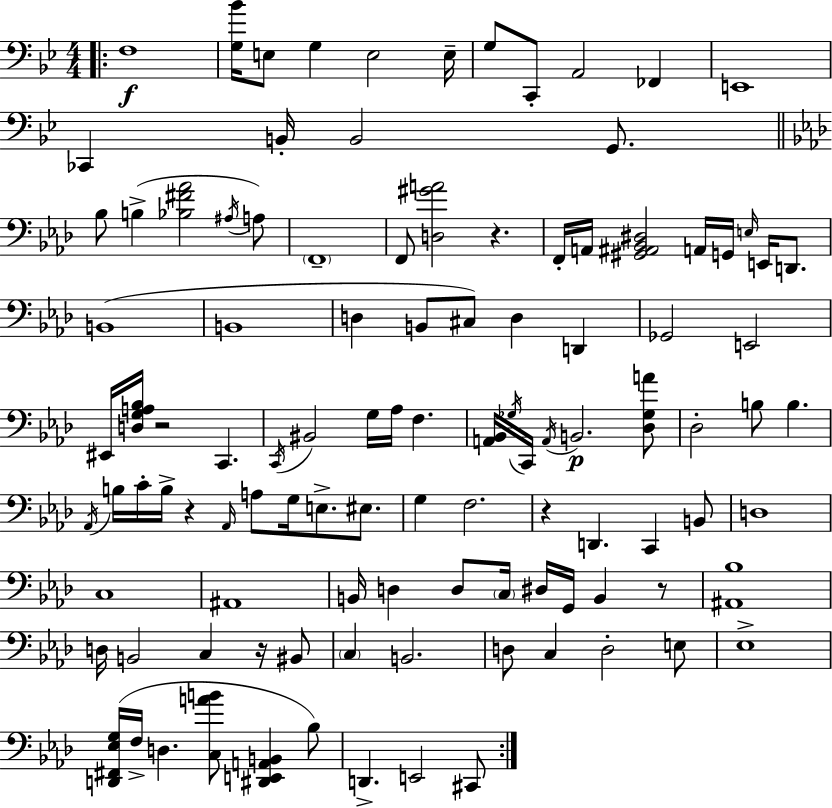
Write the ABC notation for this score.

X:1
T:
M:4/4
L:1/8
K:Gm clef=bass
|: !f!F,8 | [G,B]/2 =E, G,2 =E,4 !tenuto!=E,/2 | G, .C,, A,,4 _F,,2 | =E,,8 |
_C,,2 .=B,,/2 =B,,4 G,,3/2 ||
K:Ab clef=bass
B, (!accent!=B,2 [_B,^FA]4 {/^A,/2} =A,) | !tenuto!F,,8 | F,, [=D,^G=A]4 z3 | .F,,/2 =A,,/2 [^G,,^A,,B,,^D,]4 =A,,/2 =G,,/2 {=E,/2} =E,,/2 =D,,3/2 |
(=B,,8 | =B,,8 | =D,2 =B,, ^C,) =D,2 =D,,2 | _G,,4 =E,,4 |
^E,,/2 [=D,G,=A,B,]/2 z4 C,,3 | {/C,,/2} ^B,,4 G,/2 A,/2 F,3 | [=A,,B,,]/2 {/_G,/2} C,,/2 {/=A,,/2} !p!=B,,6 [D,_G,=A] | .D,4 =B, =B,3 |
{/A,,/2} =B,/2 .C/2 !accent!=B,/2 z2 {A,,/2} =A, G,/2 !accent!=E,3/2 ^E,3/2 | G,2 F,6 | z2 =D,,3 C,,2 =B,, | =D,8 |
C,8 | ^A,,8 | =B,,/2 =D,2 =D, C,/2 ^D,/2 G,,/2 =B,,2 z | [^A,,B,]8 |
=D,/2 =B,,4 C,2 z/2 ^B,, | C,2 =B,,6 | =D, C,2 .=D,4 =E, | !accent!E,8 |
([=D,,^F,,E,G,]/2 !accent!=F,/2 =D,3 [C,=A=B] [^D,,=E,,=A,,=B,,]2 _B,) | !accent!=D,,3 =E,,4 ^C,, :|